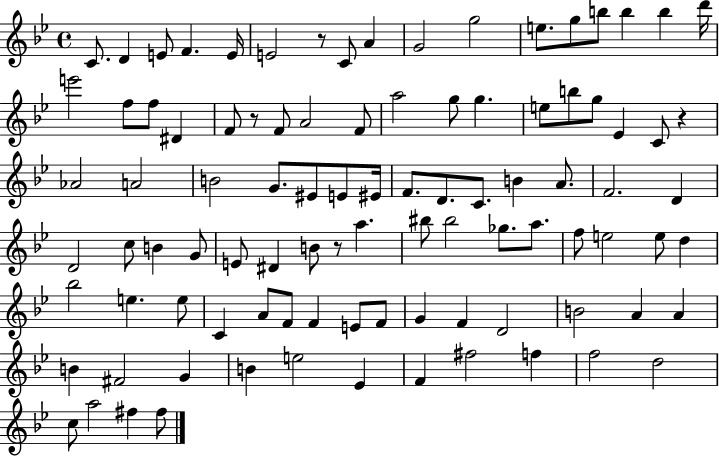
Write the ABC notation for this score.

X:1
T:
M:C
L:1/8
K:Bb
C3/2 D2 =E F3 =E/2 | =E4 z C A2 | G4 g4 | =e3/2 g =b =b2 =b2 d'/2 |
=e'4 f f ^D2 | F z F A4 F | a4 g g3 | =e =b g _E2 C z2 |
_A4 =A4 | =B4 G3/2 ^E =E ^E/2 | F3/2 D3/2 C3/2 =B2 A3/2 | F6 D2 |
D4 c =B2 G | =E ^D2 =B z a3 | ^b ^b4 _g3/2 a3/2 | f =e4 =e d2 |
b4 =e3 =e | C2 A F F2 =E F | G2 F2 D4 | =B4 A2 A2 |
=B2 ^F4 G2 | =B2 =e4 _E2 | F2 ^f4 =f2 | f4 d4 |
c a4 ^f2 ^f |]